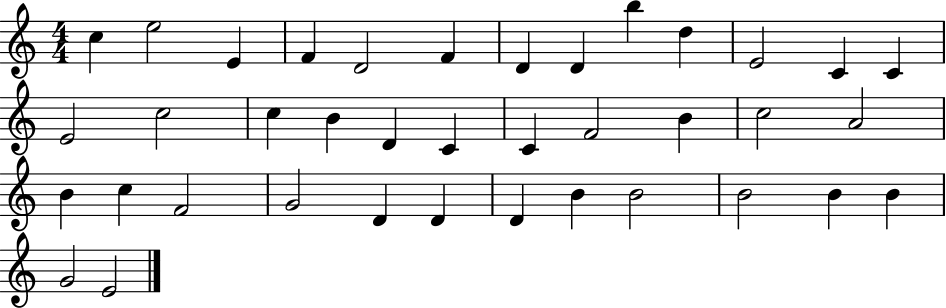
{
  \clef treble
  \numericTimeSignature
  \time 4/4
  \key c \major
  c''4 e''2 e'4 | f'4 d'2 f'4 | d'4 d'4 b''4 d''4 | e'2 c'4 c'4 | \break e'2 c''2 | c''4 b'4 d'4 c'4 | c'4 f'2 b'4 | c''2 a'2 | \break b'4 c''4 f'2 | g'2 d'4 d'4 | d'4 b'4 b'2 | b'2 b'4 b'4 | \break g'2 e'2 | \bar "|."
}